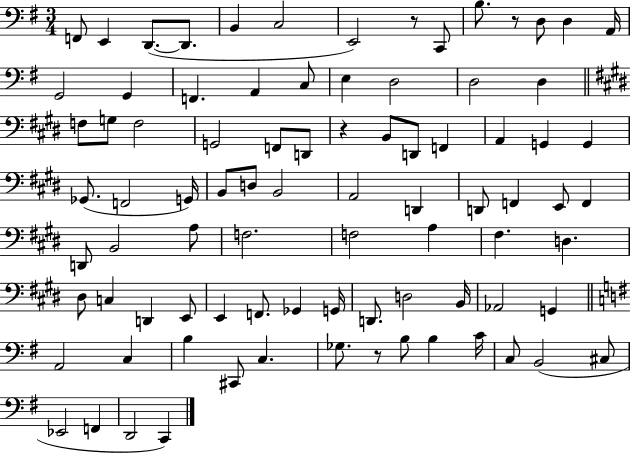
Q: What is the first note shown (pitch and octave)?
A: F2